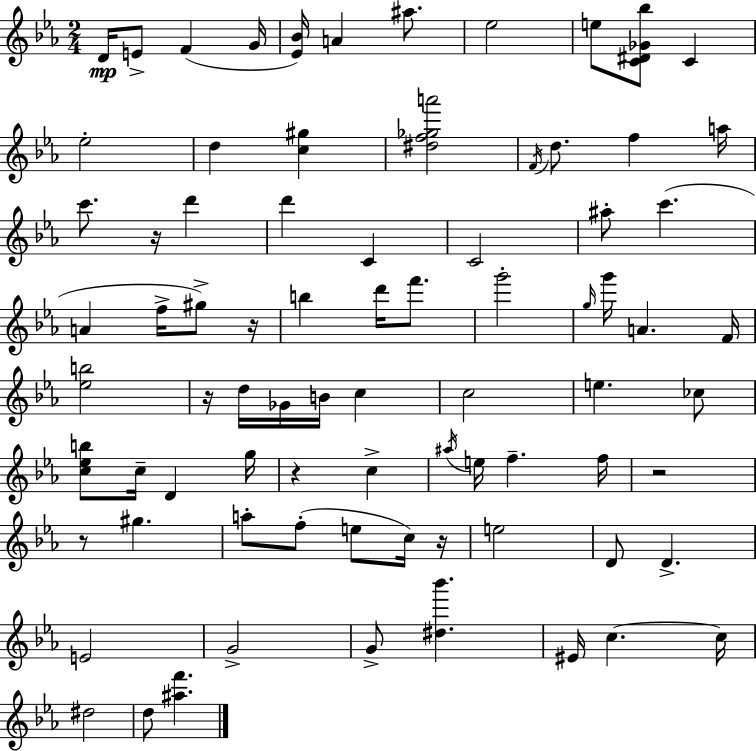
{
  \clef treble
  \numericTimeSignature
  \time 2/4
  \key c \minor
  d'16\mp e'8-> f'4( g'16 | <ees' bes'>16) a'4 ais''8. | ees''2 | e''8 <c' dis' ges' bes''>8 c'4 | \break ees''2-. | d''4 <c'' gis''>4 | <dis'' f'' ges'' a'''>2 | \acciaccatura { f'16 } d''8. f''4 a''16 | \break c'''8. r16 d'''4 | d'''4 c'4 | c'2 | ais''8-. c'''4.( | \break a'4 f''16-> gis''8->) r16 | b''4 d'''16 f'''8. | g'''2-. | \grace { g''16 } g'''16 a'4. f'16 | \break <ees'' b''>2 | r16 d''16 ges'16 b'16 c''4 | c''2 | e''4. ces''8 | \break <c'' ees'' b''>8 c''16-- d'4 g''16 | r4 c''4-> | \acciaccatura { ais''16 } e''16 f''4.-- f''16 | r2 | \break r8 gis''4. | a''8-. f''8-.( e''8 c''16) r16 | e''2 | d'8 d'4.-> | \break e'2 | g'2-> | g'8-> <dis'' bes'''>4. | eis'16 c''4.~ c''16 | \break dis''2 | d''8 <ais'' f'''>4. | \bar "|."
}